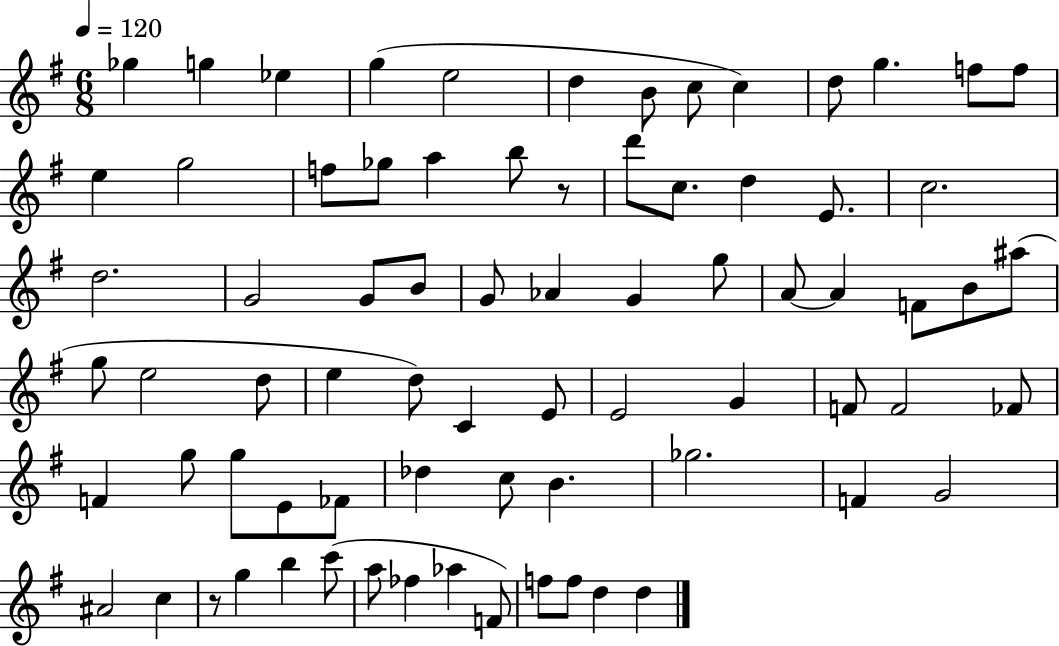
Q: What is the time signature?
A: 6/8